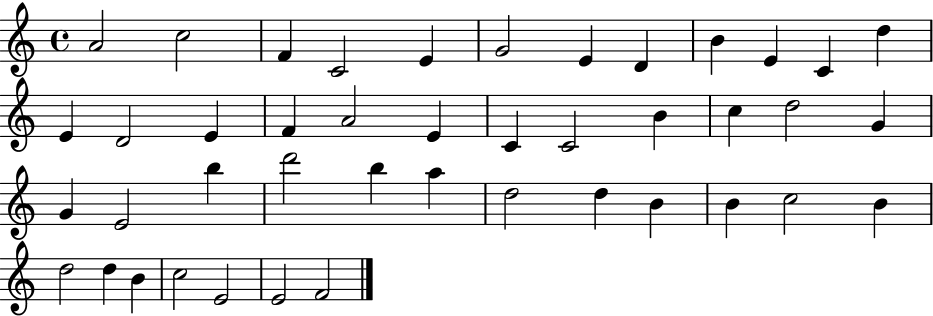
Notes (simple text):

A4/h C5/h F4/q C4/h E4/q G4/h E4/q D4/q B4/q E4/q C4/q D5/q E4/q D4/h E4/q F4/q A4/h E4/q C4/q C4/h B4/q C5/q D5/h G4/q G4/q E4/h B5/q D6/h B5/q A5/q D5/h D5/q B4/q B4/q C5/h B4/q D5/h D5/q B4/q C5/h E4/h E4/h F4/h